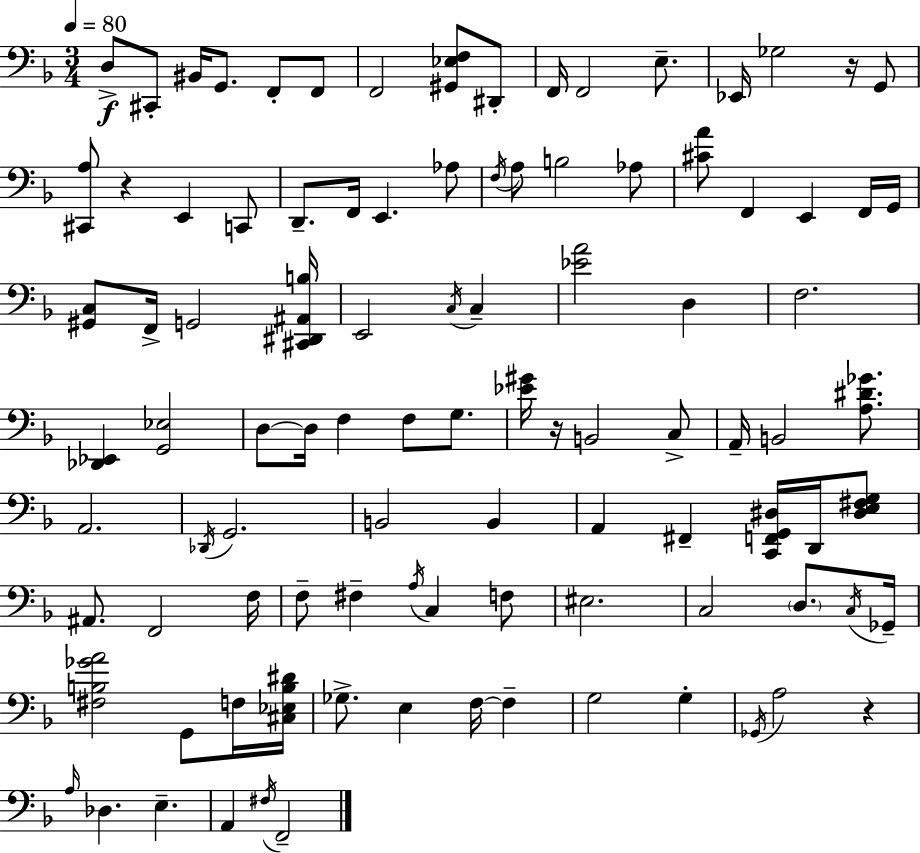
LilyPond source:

{
  \clef bass
  \numericTimeSignature
  \time 3/4
  \key d \minor
  \tempo 4 = 80
  d8->\f cis,8-. bis,16 g,8. f,8-. f,8 | f,2 <gis, ees f>8 dis,8-. | f,16 f,2 e8.-- | ees,16 ges2 r16 g,8 | \break <cis, a>8 r4 e,4 c,8 | d,8.-- f,16 e,4. aes8 | \acciaccatura { f16 } a8 b2 aes8 | <cis' a'>8 f,4 e,4 f,16 g,16 | \break <gis, c>8 f,16-> g,2 <cis, dis, ais, b>16 | e,2 \acciaccatura { c16 } c4-- | <ees' a'>2 d4 | f2. | \break <des, ees,>4 <g, ees>2 | d8~ d16 f4 f8 g8. | <ees' gis'>16 r16 b,2 c8-> | a,16-- b,2 <a dis' ges'>8. | \break a,2. | \acciaccatura { des,16 } g,2. | b,2 b,4 | a,4 fis,4-- <c, f, g, dis>16 d,16 <dis e fis g>8 | \break ais,8. f,2 f16 | f8-- fis4-- \acciaccatura { a16 } c4 f8 | eis2. | c2 \parenthesize d8. \acciaccatura { c16 } ges,16-- | \break <fis b ges' a'>2 g,8 f16 <cis ees b dis'>16 | ges8.-> e4 f16~ f4-- | g2 g4-. | \acciaccatura { ges,16 } a2 r4 | \break \grace { a16 } des4. e4.-- | a,4 \acciaccatura { fis16 } f,2-- | \bar "|."
}